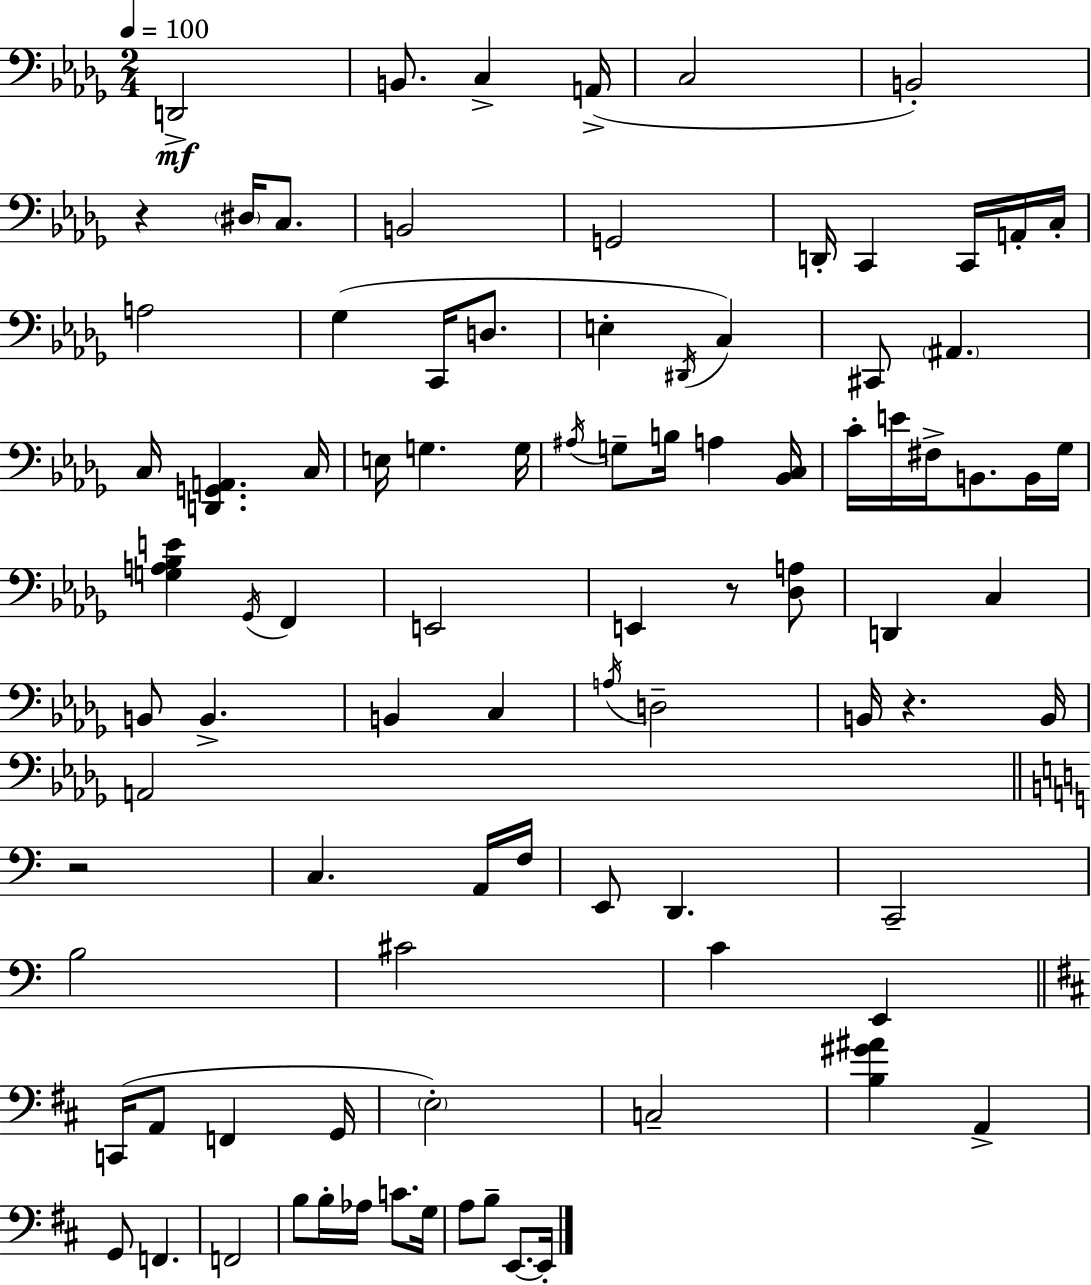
X:1
T:
M:2/4
L:1/8
Q:1/4=100
K:Bbm clef=bass
!mf!!accent!=D,,4 | =B,,3/2 !accent!C,2 (!accent!=A,,/2 | C,4 | .=B,,4) |
z2 ^D,/2 C,3/2 | =B,,4 | =G,,4 | .=D,,/2 C,,2 C,,/2 .=A,,/2 .C,/2 |
=A,4 | (G,2 C,,/2 =D,3/2 | .=E,2 {/^D,,/2} C,2) | ^C,, ^A,,3 |
C,/2 [=D,,=G,,=A,,]3 C,/2 | =E,/2 =G,3 =G,/2 | {/^A,/2} !tenuto!=G, =B,/2 =A,2 [_B,,C,]/2 | .C/2 =E/2 !accent!^F,/2 =B,,3/2 =B,,/2 G,/2 |
[=G,=A,B,=E]2 {/_G,,/2} F,,2 | =E,,4 | =E,,2 z [D,=A,] | =D,,2 C,2 |
=B,, !accent!=B,,3 | =B,,2 C,2 | {/=A,/2} !tenuto!=D,4 | =B,,/2 z3 =B,,/2 |
=A,,4 ||
K:C clef=bass
z4 | C,3 A,,/2 F,/2 | E,, D,,3 | !tenuto!C,,4 |
B,4 | ^C4 | C2 E,,2 ||
K:Bm clef=bass
(=C,,/2 A,, =F,,2 G,,/2 | .E,4) | !tenuto!=C,4 | [B,^G^A]2 !accent!=A,,2 |
G,, =F,,3 | =F,,4 | B, .B,/2 _A,/2 =C3/2 G,/2 | A, !tenuto!B, E,,3/2- .E,,/2 |]